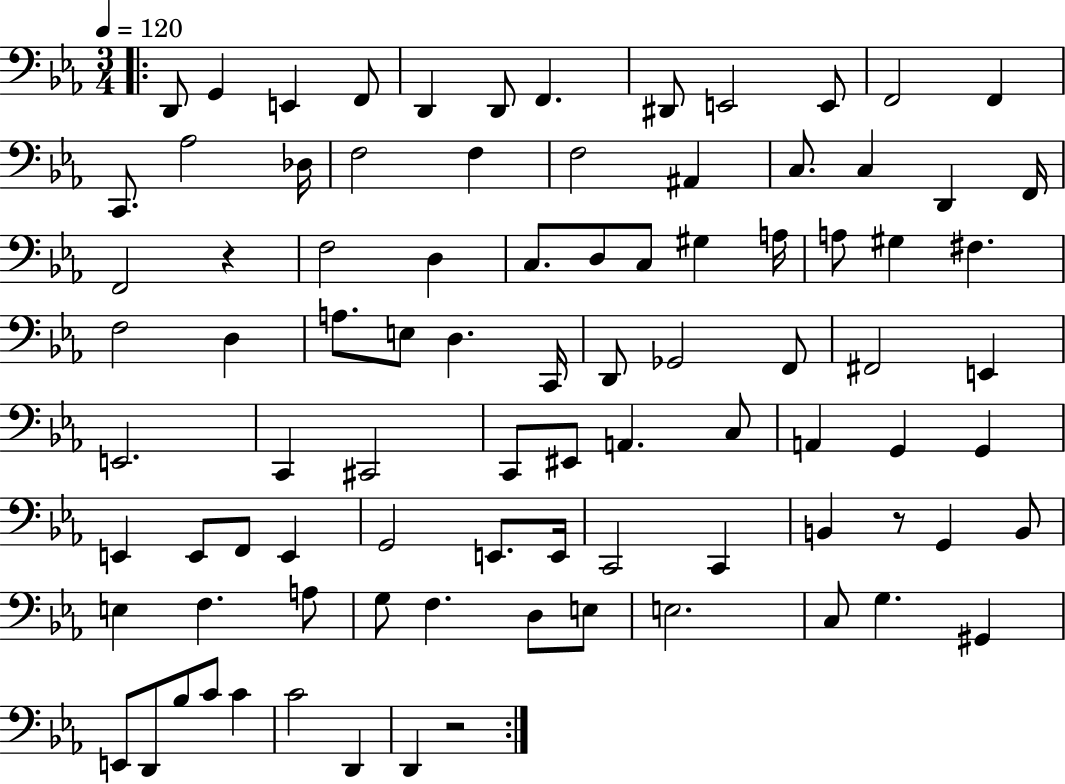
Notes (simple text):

D2/e G2/q E2/q F2/e D2/q D2/e F2/q. D#2/e E2/h E2/e F2/h F2/q C2/e. Ab3/h Db3/s F3/h F3/q F3/h A#2/q C3/e. C3/q D2/q F2/s F2/h R/q F3/h D3/q C3/e. D3/e C3/e G#3/q A3/s A3/e G#3/q F#3/q. F3/h D3/q A3/e. E3/e D3/q. C2/s D2/e Gb2/h F2/e F#2/h E2/q E2/h. C2/q C#2/h C2/e E#2/e A2/q. C3/e A2/q G2/q G2/q E2/q E2/e F2/e E2/q G2/h E2/e. E2/s C2/h C2/q B2/q R/e G2/q B2/e E3/q F3/q. A3/e G3/e F3/q. D3/e E3/e E3/h. C3/e G3/q. G#2/q E2/e D2/e Bb3/e C4/e C4/q C4/h D2/q D2/q R/h